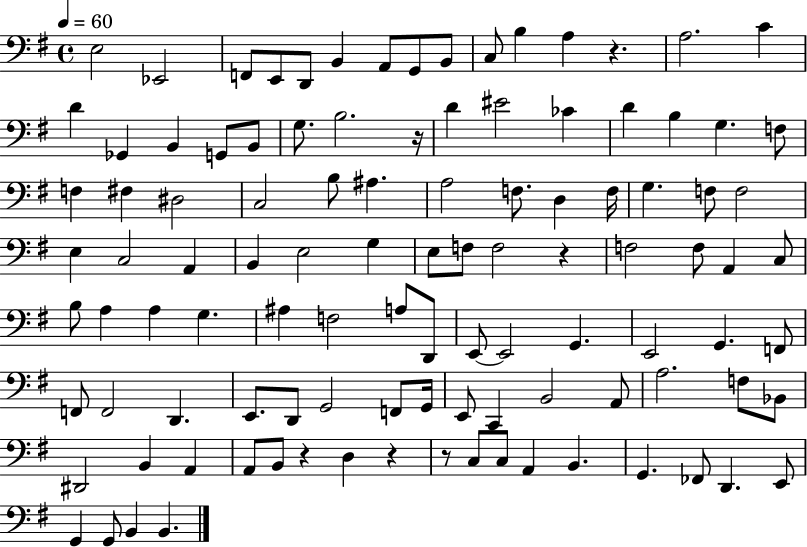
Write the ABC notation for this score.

X:1
T:
M:C
L:1/8
Q:1/4=60
K:G clef=bass
E,4 _E,,4 | =F,, E,, D,, B,,2 A,, G,, B,, | C, B,2 A,2 z3 | A,6 C2 |
D2 _G,,2 B,,2 =G,, B,, | G,3/2 B,6 z/2 | D2 ^E4 _C2 | D2 B,2 G,3 =F, |
=F,2 ^F,2 ^D,4 | C,4 B, ^A,3 | A,4 =F,3/2 D,2 =F,/2 | G,3 =F, =F,4 |
E,2 C,4 A,,2 | B,,2 E,4 G,2 | E, =F, =F,4 z2 | =F,4 =F, A,,2 C, |
B, A,2 A,2 G,3 | ^A,2 =F,4 =A, D,, | E,,- E,,4 G,,3 | E,,4 G,,3 =F,, |
=F,, =F,,4 D,,3 | E,,3/2 D,, G,,4 =F,, G,,/2 | E,, C,,2 B,,4 A,, | A,6 =F, _B,, |
^D,,4 B,,2 A,,2 | A,, B,, z2 D,2 z2 | z C, C, A,,2 B,,3 | G,,3 _F,, D,,3 E,, |
G,,2 G,, B,,2 B,,3 |]